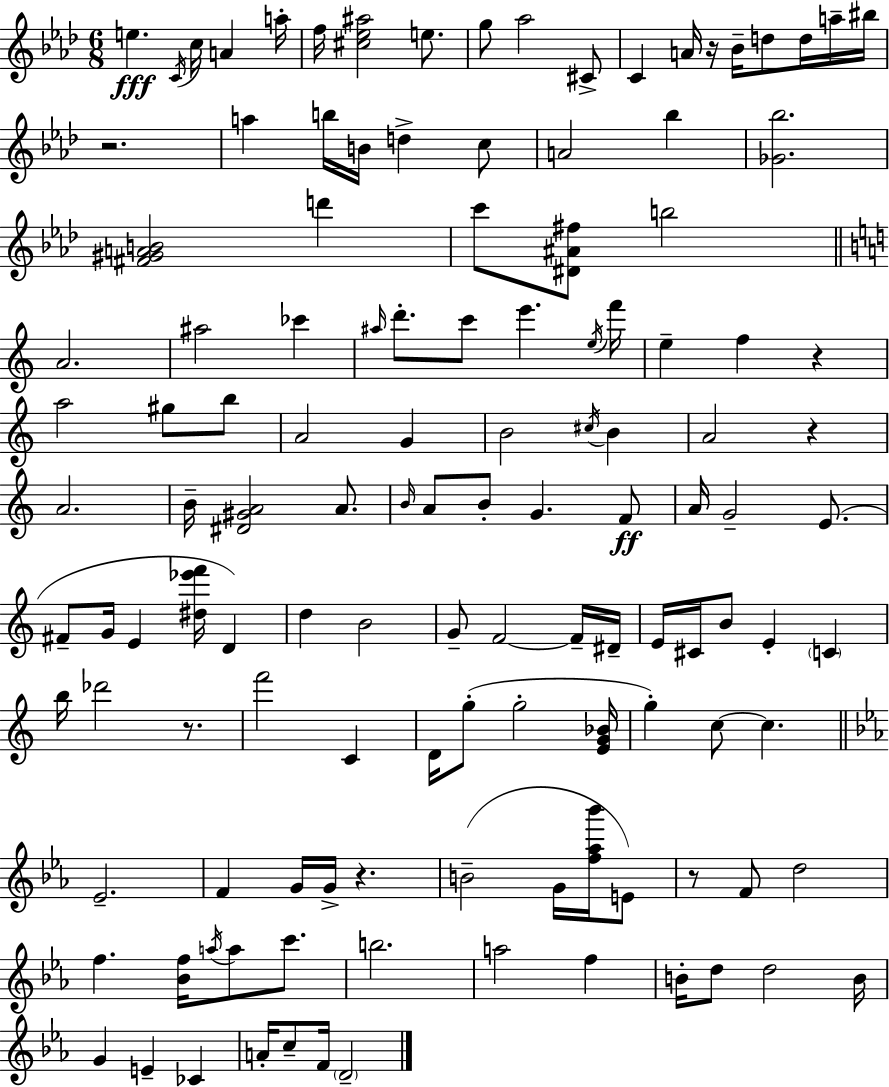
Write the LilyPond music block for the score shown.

{
  \clef treble
  \numericTimeSignature
  \time 6/8
  \key aes \major
  e''4.\fff \acciaccatura { c'16 } c''16 a'4 a''16-. | f''16 <cis'' ees'' ais''>2 e''8. | g''8 aes''2 cis'8-> | c'4 a'16 r16 bes'16-- d''8 d''16 a''16-- bis''16 | \break r2. | a''4 b''16 b'16 d''4-> c''8 | a'2 bes''4 | <ges' bes''>2. | \break <fis' gis' a' b'>2 d'''4 | c'''8 <dis' ais' fis''>8 b''2 | \bar "||" \break \key c \major a'2. | ais''2 ces'''4 | \grace { ais''16 } d'''8.-. c'''8 e'''4. \acciaccatura { e''16 } f'''16 | e''4-- f''4 r4 | \break a''2 gis''8 b''8 | a'2 g'4 | b'2 \acciaccatura { cis''16 } b'4 | a'2 r4 | \break a'2. | b'16-- <dis' gis' a'>2 a'8. | \grace { b'16 } a'8 b'8-. g'4. f'8\ff | a'16 g'2-- e'8.( | \break fis'8-- g'16 e'4 <dis'' ees''' f'''>16 d'4) | d''4 b'2 | g'8-- f'2~ f'16-- dis'16-- | e'16 cis'16 b'8 e'4-. \parenthesize c'4 | \break b''16 des'''2 r8. | f'''2 c'4 | d'16 g''8-.( g''2-. <e' g' bes'>16 | g''4-.) c''8~ c''4. | \break \bar "||" \break \key ees \major ees'2.-- | f'4 g'16 g'16-> r4. | b'2--( g'16 <f'' aes'' bes'''>16 e'8) | r8 f'8 d''2 | \break f''4. <bes' f''>16 \acciaccatura { a''16 } a''8 c'''8. | b''2. | a''2 f''4 | b'16-. d''8 d''2 b'16 | \break g'4 e'4-- ces'4 | a'16-. c''8-- f'16 \parenthesize d'2-- | \bar "|."
}